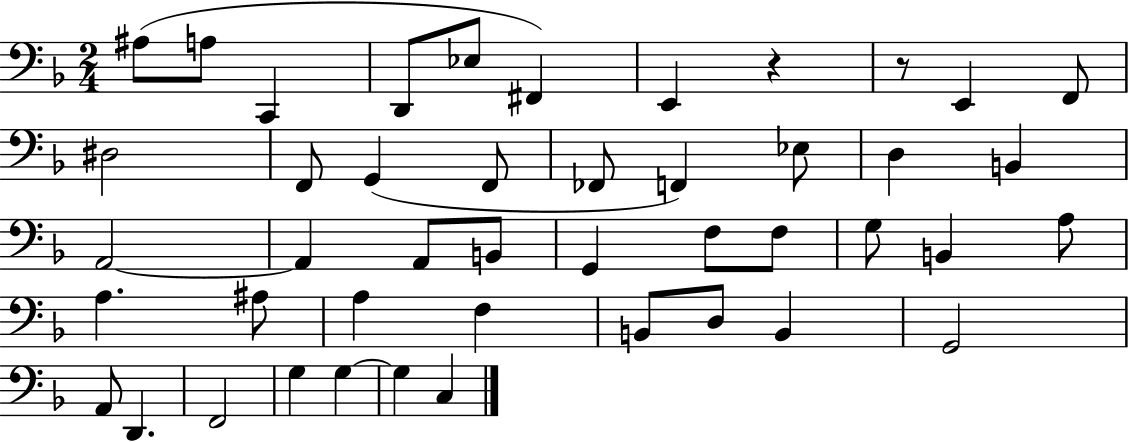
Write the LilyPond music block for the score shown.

{
  \clef bass
  \numericTimeSignature
  \time 2/4
  \key f \major
  ais8( a8 c,4 | d,8 ees8 fis,4) | e,4 r4 | r8 e,4 f,8 | \break dis2 | f,8 g,4( f,8 | fes,8 f,4) ees8 | d4 b,4 | \break a,2~ | a,4 a,8 b,8 | g,4 f8 f8 | g8 b,4 a8 | \break a4. ais8 | a4 f4 | b,8 d8 b,4 | g,2 | \break a,8 d,4. | f,2 | g4 g4~ | g4 c4 | \break \bar "|."
}